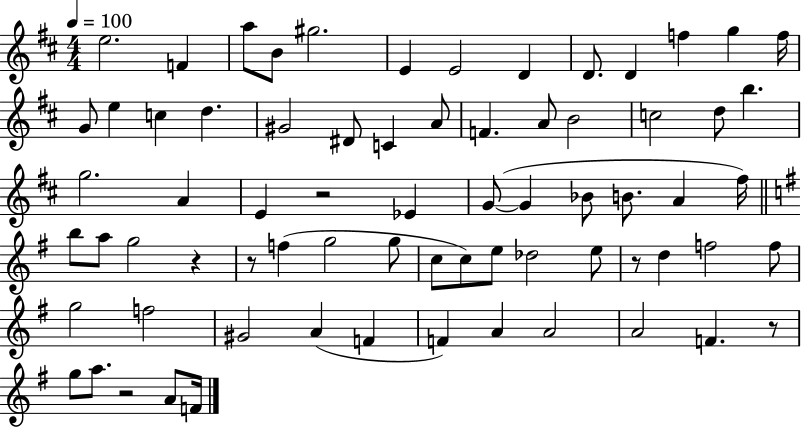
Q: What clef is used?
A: treble